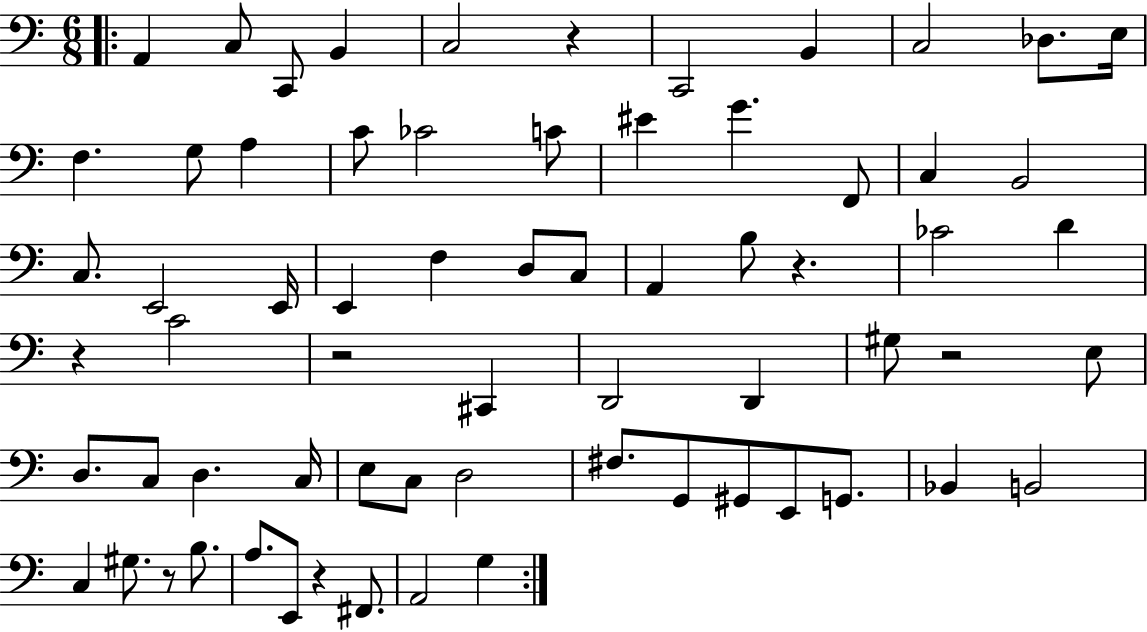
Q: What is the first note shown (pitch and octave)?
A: A2